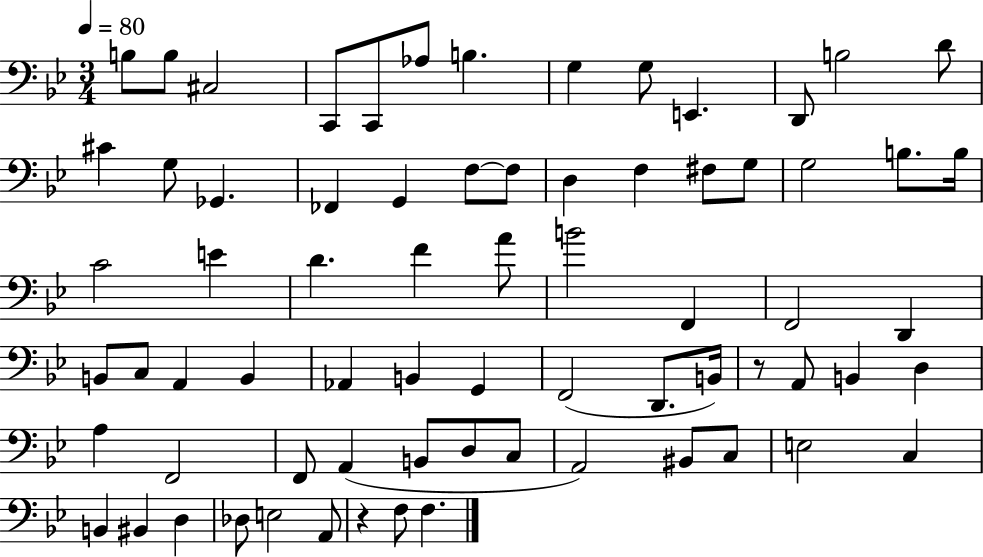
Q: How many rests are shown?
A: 2